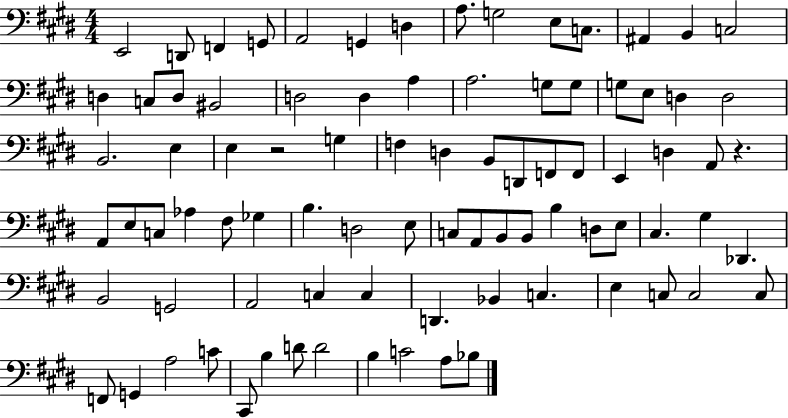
E2/h D2/e F2/q G2/e A2/h G2/q D3/q A3/e. G3/h E3/e C3/e. A#2/q B2/q C3/h D3/q C3/e D3/e B#2/h D3/h D3/q A3/q A3/h. G3/e G3/e G3/e E3/e D3/q D3/h B2/h. E3/q E3/q R/h G3/q F3/q D3/q B2/e D2/e F2/e F2/e E2/q D3/q A2/e R/q. A2/e E3/e C3/e Ab3/q F#3/e Gb3/q B3/q. D3/h E3/e C3/e A2/e B2/e B2/e B3/q D3/e E3/e C#3/q. G#3/q Db2/q. B2/h G2/h A2/h C3/q C3/q D2/q. Bb2/q C3/q. E3/q C3/e C3/h C3/e F2/e G2/q A3/h C4/e C#2/e B3/q D4/e D4/h B3/q C4/h A3/e Bb3/e